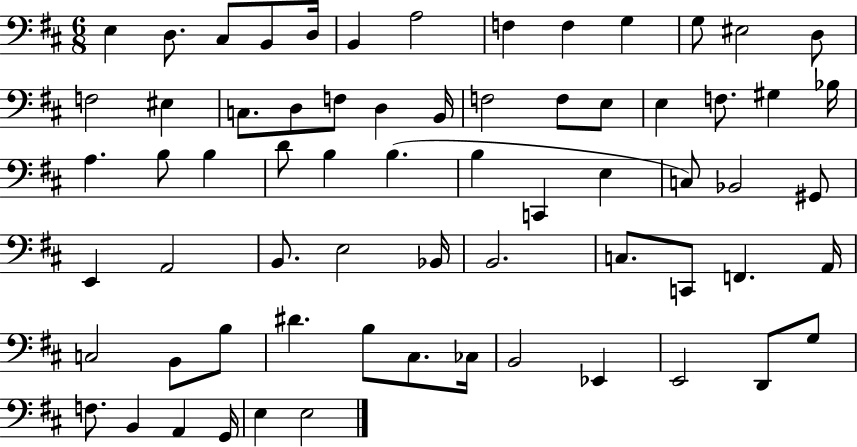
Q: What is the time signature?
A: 6/8